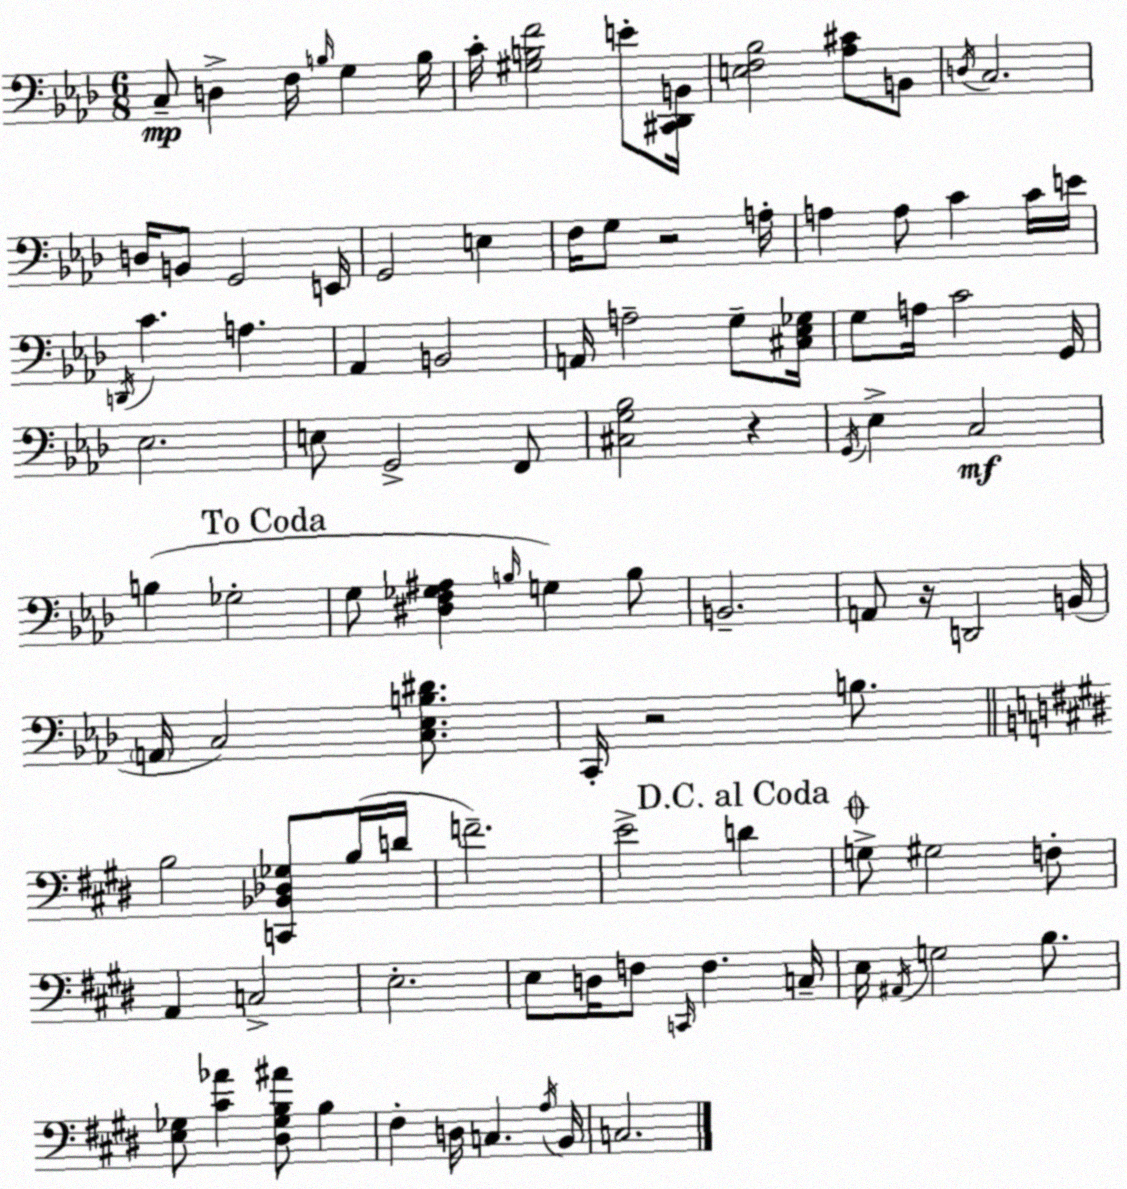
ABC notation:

X:1
T:
M:6/8
L:1/8
K:Ab clef=bass
!mp!!tenuto!C, !accent!=D,2 F,/2 {=B,/2} G,2 =B,/2 | .C/2 [^G,=B,F]4 .=E [^C,,D,,=B,,]/2 | [=E,F,B,]4 [A,^C] =B,, | {/=D,/2} C,6 |
=D,/2 =B,, G,,4 =E,,/2 | G,,4 =E,2 | F,/2 G, z4 .=A,/2 | =A,2 =A, C2 C/2 =E/2 |
{/=D,,/2} C3 =A,3 | A,,2 =B,,4 | =A,,/2 !tenuto!=A,4 !tenuto!G, [^C,E,_G,]/2 | G, =A,/2 C4 G,,/2 |
E,6 | =E, !accent!G,,4 F,, | [^C,G,B,]4 z2 | {/G,,/2} !accent!E,2 !mf!C,4 |
(=B,2 ._G,4 "^To Coda"| G, [^D,F,_G,^A,]2 {=B,/2} =G,2) =B, | !tenuto!=B,,6 | =A,, z/2 =D,,4 (=B,,/2 |
=A,,/2 C,4) [C,E,=B,^D]3/2 | .C,,/2 z4 =B,3/2 ||
K:E clef=bass
B,4 [=C,,_B,,_D,_G,] (=B,/2 =D/2 | !tenuto!=F6) | !accent!E4 =D2 "^D.C. al Coda"| !coda!!accent!=G, ^G,4 .=F, |
A,,2 !accent!=C,4 | .E,6 | E, =D,/2 =F, {=C,,/2} =F,3 !tenuto!=C,/2 | E,/2 {/^A,,/2} =G,4 B,3/2 |
[E,_G,] [C_A]2 [D,_G,B,^A] B,2 | .F,2 =D,/2 =C,3 {/A,/2} B,,/2 | =C,6 |]